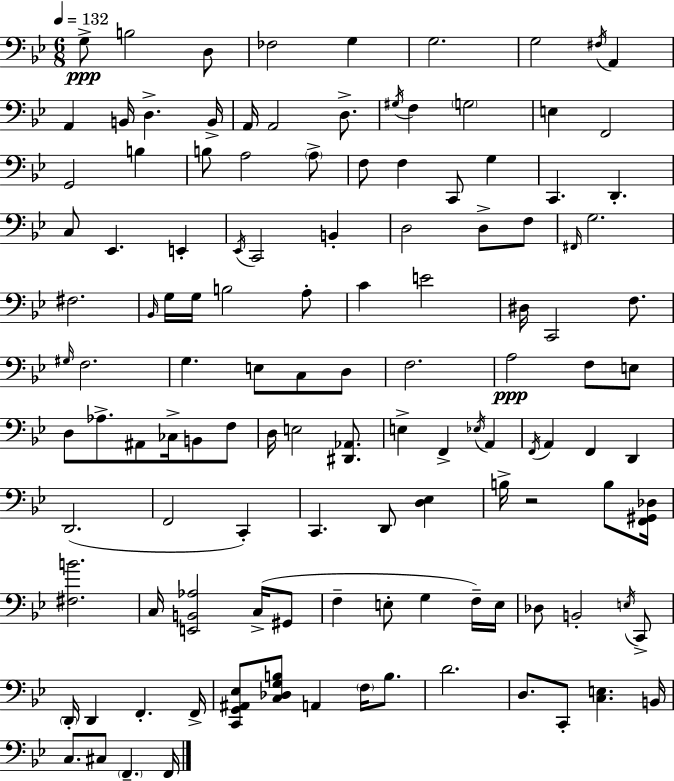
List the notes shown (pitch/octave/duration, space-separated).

G3/e B3/h D3/e Fb3/h G3/q G3/h. G3/h {F#3/s} A2/q A2/q B2/s D3/q. B2/s A2/s A2/h D3/e. {G#3/s} F3/q G3/h E3/q F2/h G2/h B3/q B3/e A3/h A3/e F3/e F3/q C2/e G3/q C2/q. D2/q. C3/e Eb2/q. E2/q {Eb2/s} C2/h B2/q D3/h D3/e F3/e {F#2/s} G3/h. F#3/h. {Bb2/s} G3/s G3/s B3/h A3/e C4/q E4/h D#3/s C2/h F3/e. {G#3/s} F3/h. G3/q. E3/e C3/e D3/e F3/h. A3/h F3/e E3/e D3/e Ab3/e. A#2/e Cb3/s B2/e F3/e D3/s E3/h [D#2,Ab2]/e. E3/q F2/q {Eb3/s} A2/q {F2/s} A2/q F2/q D2/q D2/h. F2/h C2/q C2/q. D2/e [D3,Eb3]/q B3/s R/h B3/e [F2,G#2,Db3]/s [F#3,B4]/h. C3/s [E2,B2,Ab3]/h C3/s G#2/e F3/q E3/e G3/q F3/s E3/s Db3/e B2/h {E3/s} C2/e D2/s D2/q F2/q. F2/s [C2,G2,A#2,Eb3]/e [C3,Db3,G3,B3]/e A2/q F3/s B3/e. D4/h. D3/e. C2/e [C3,E3]/q. B2/s C3/e. C#3/e F2/q. F2/s